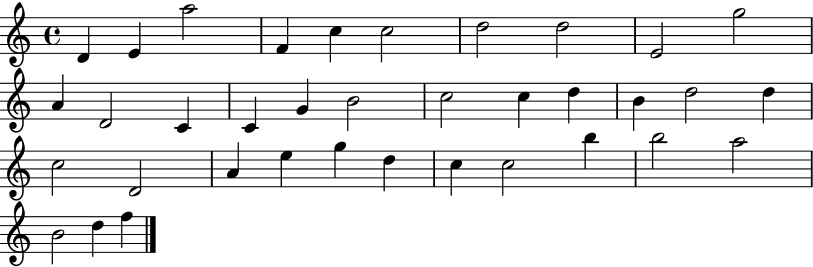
{
  \clef treble
  \time 4/4
  \defaultTimeSignature
  \key c \major
  d'4 e'4 a''2 | f'4 c''4 c''2 | d''2 d''2 | e'2 g''2 | \break a'4 d'2 c'4 | c'4 g'4 b'2 | c''2 c''4 d''4 | b'4 d''2 d''4 | \break c''2 d'2 | a'4 e''4 g''4 d''4 | c''4 c''2 b''4 | b''2 a''2 | \break b'2 d''4 f''4 | \bar "|."
}